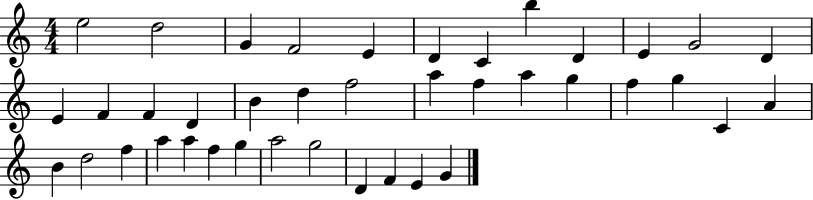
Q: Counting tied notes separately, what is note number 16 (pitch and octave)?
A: D4